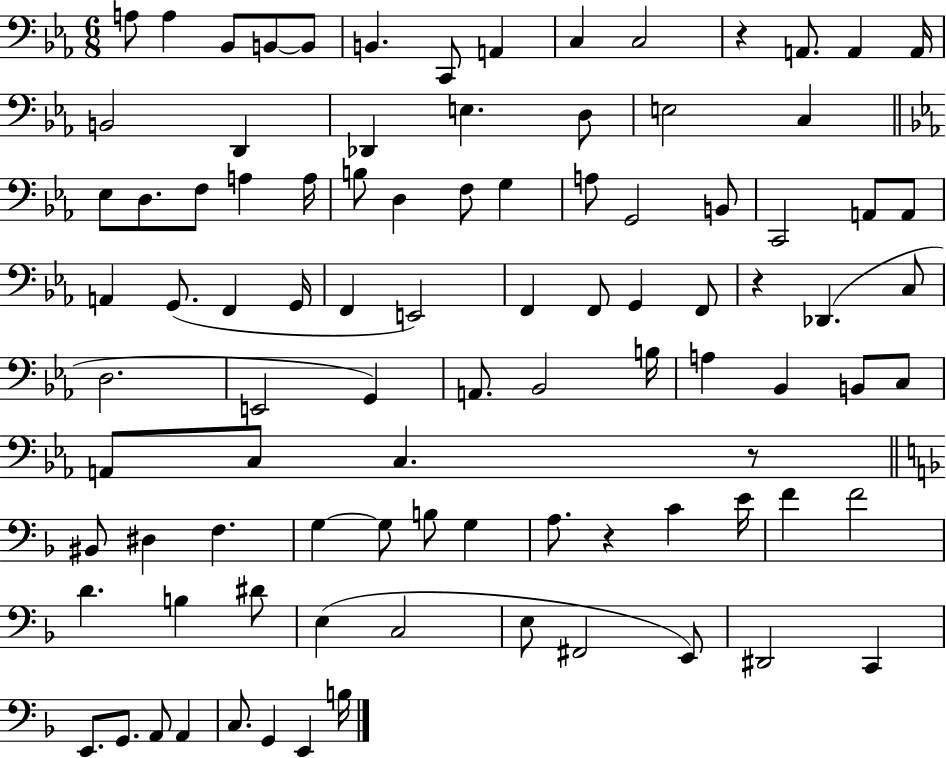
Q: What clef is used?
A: bass